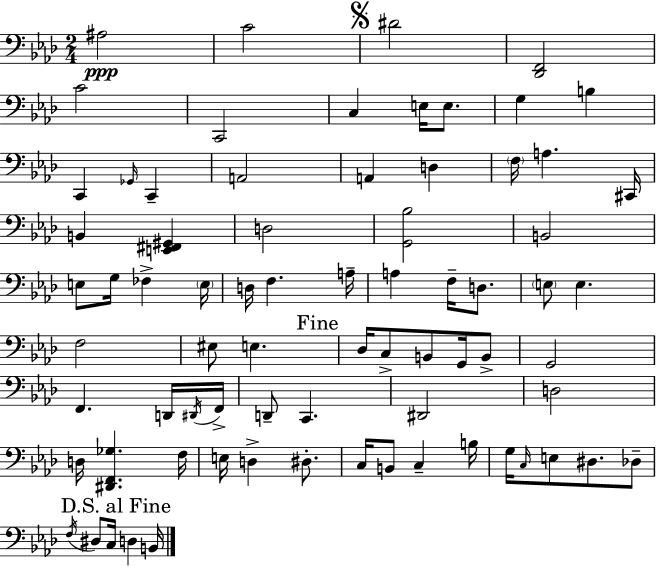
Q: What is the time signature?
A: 2/4